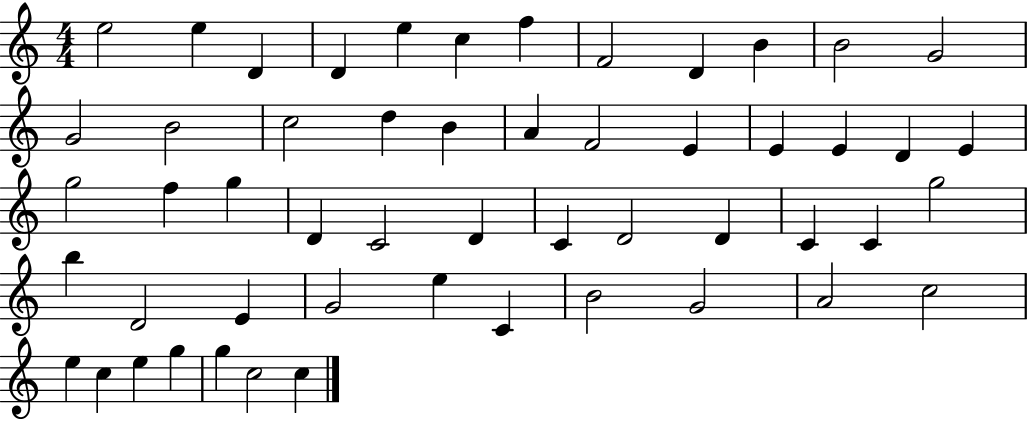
E5/h E5/q D4/q D4/q E5/q C5/q F5/q F4/h D4/q B4/q B4/h G4/h G4/h B4/h C5/h D5/q B4/q A4/q F4/h E4/q E4/q E4/q D4/q E4/q G5/h F5/q G5/q D4/q C4/h D4/q C4/q D4/h D4/q C4/q C4/q G5/h B5/q D4/h E4/q G4/h E5/q C4/q B4/h G4/h A4/h C5/h E5/q C5/q E5/q G5/q G5/q C5/h C5/q